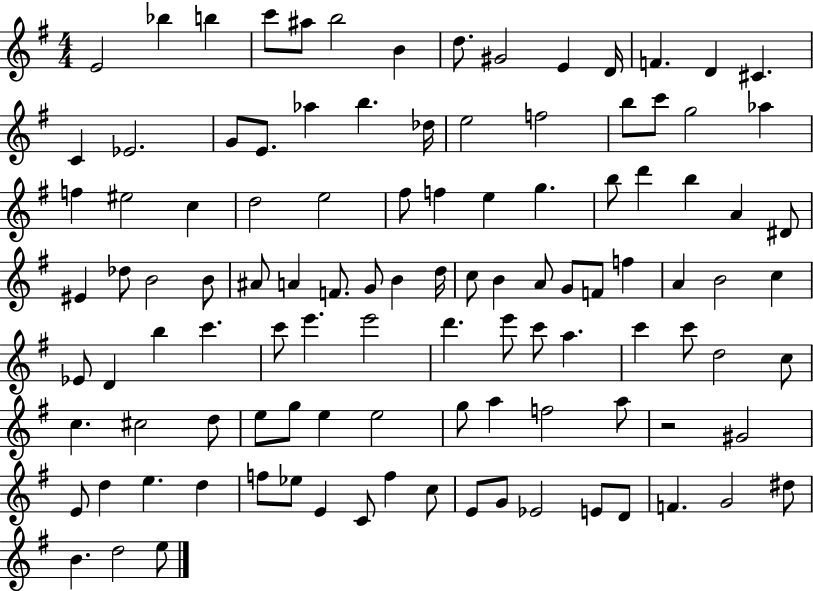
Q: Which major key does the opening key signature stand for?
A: G major